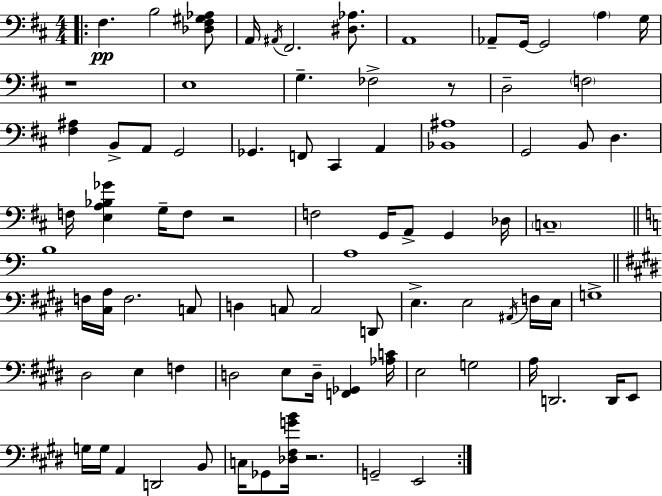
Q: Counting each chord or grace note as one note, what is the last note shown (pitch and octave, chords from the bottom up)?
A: E2